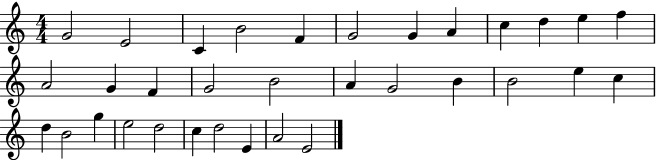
X:1
T:
M:4/4
L:1/8
K:C
G4 E4 | C2 B4 F2 | G4 G2 A2 | c2 d2 e2 f2 |
A4 G2 F2 | G4 B4 | A2 G4 B2 | B4 e2 c2 |
d2 B4 g2 | e4 d4 | c2 d4 E2 | A4 E4 |]